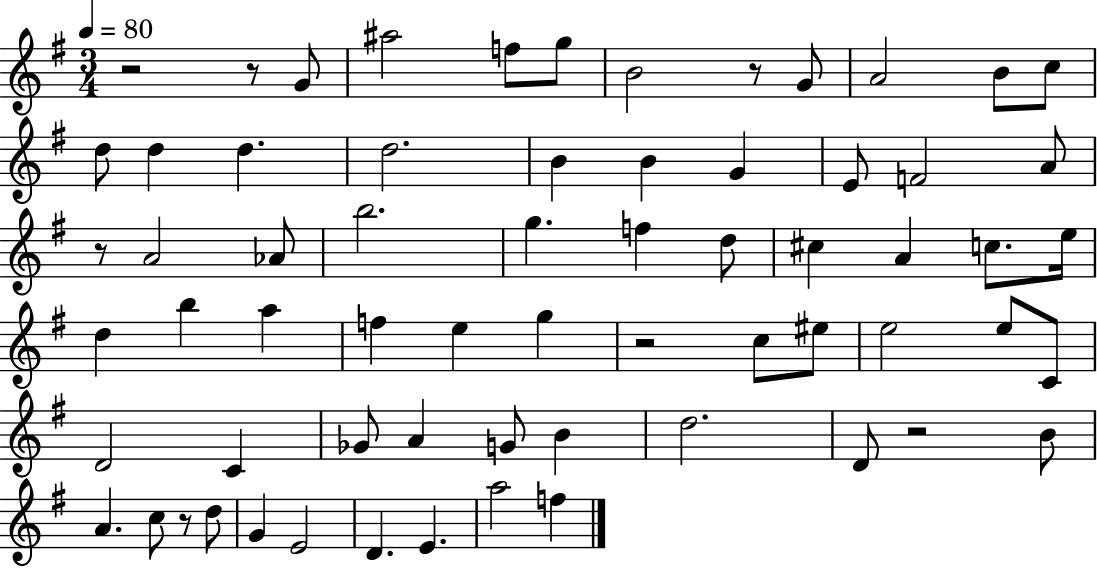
{
  \clef treble
  \numericTimeSignature
  \time 3/4
  \key g \major
  \tempo 4 = 80
  r2 r8 g'8 | ais''2 f''8 g''8 | b'2 r8 g'8 | a'2 b'8 c''8 | \break d''8 d''4 d''4. | d''2. | b'4 b'4 g'4 | e'8 f'2 a'8 | \break r8 a'2 aes'8 | b''2. | g''4. f''4 d''8 | cis''4 a'4 c''8. e''16 | \break d''4 b''4 a''4 | f''4 e''4 g''4 | r2 c''8 eis''8 | e''2 e''8 c'8 | \break d'2 c'4 | ges'8 a'4 g'8 b'4 | d''2. | d'8 r2 b'8 | \break a'4. c''8 r8 d''8 | g'4 e'2 | d'4. e'4. | a''2 f''4 | \break \bar "|."
}